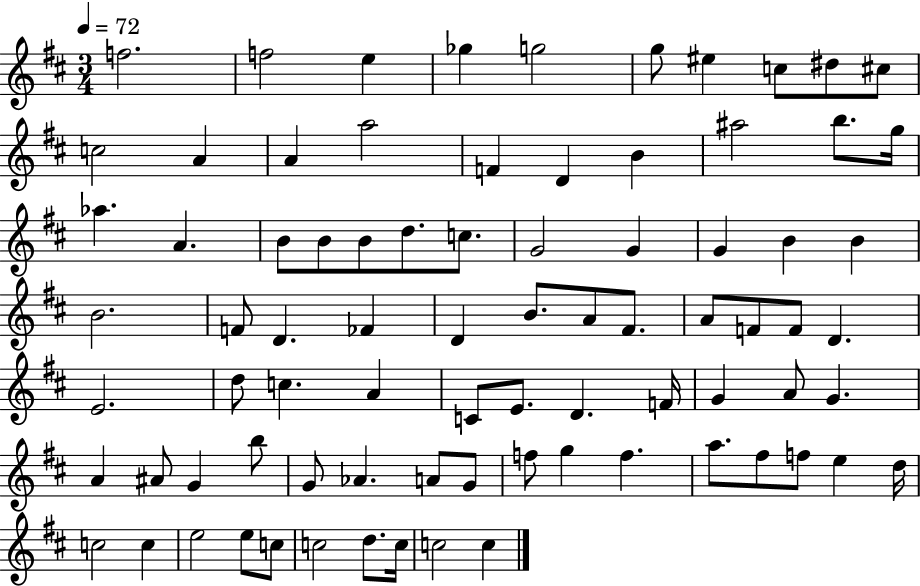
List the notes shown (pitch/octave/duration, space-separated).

F5/h. F5/h E5/q Gb5/q G5/h G5/e E#5/q C5/e D#5/e C#5/e C5/h A4/q A4/q A5/h F4/q D4/q B4/q A#5/h B5/e. G5/s Ab5/q. A4/q. B4/e B4/e B4/e D5/e. C5/e. G4/h G4/q G4/q B4/q B4/q B4/h. F4/e D4/q. Fb4/q D4/q B4/e. A4/e F#4/e. A4/e F4/e F4/e D4/q. E4/h. D5/e C5/q. A4/q C4/e E4/e. D4/q. F4/s G4/q A4/e G4/q. A4/q A#4/e G4/q B5/e G4/e Ab4/q. A4/e G4/e F5/e G5/q F5/q. A5/e. F#5/e F5/e E5/q D5/s C5/h C5/q E5/h E5/e C5/e C5/h D5/e. C5/s C5/h C5/q